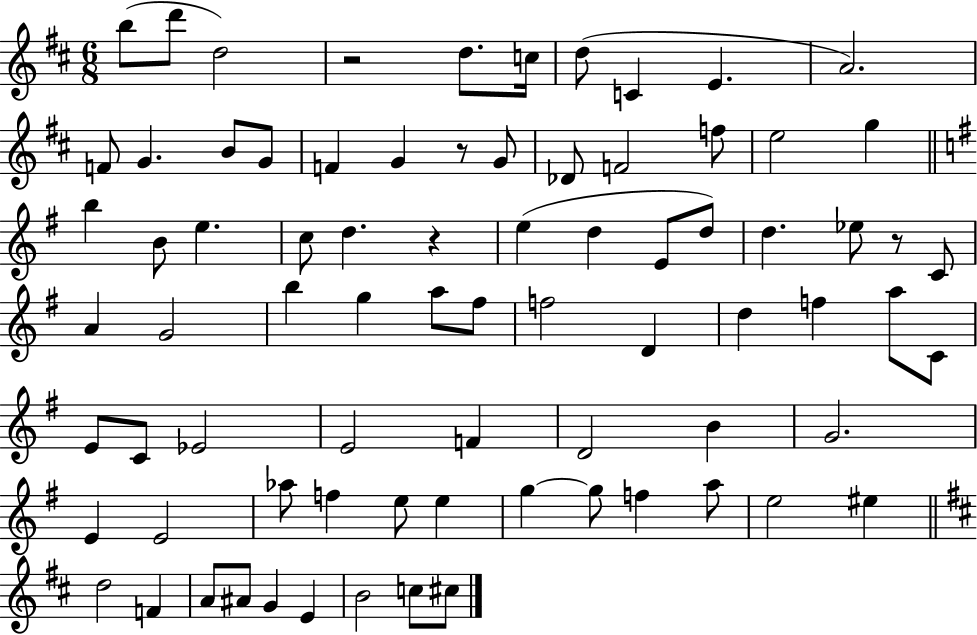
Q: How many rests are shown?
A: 4